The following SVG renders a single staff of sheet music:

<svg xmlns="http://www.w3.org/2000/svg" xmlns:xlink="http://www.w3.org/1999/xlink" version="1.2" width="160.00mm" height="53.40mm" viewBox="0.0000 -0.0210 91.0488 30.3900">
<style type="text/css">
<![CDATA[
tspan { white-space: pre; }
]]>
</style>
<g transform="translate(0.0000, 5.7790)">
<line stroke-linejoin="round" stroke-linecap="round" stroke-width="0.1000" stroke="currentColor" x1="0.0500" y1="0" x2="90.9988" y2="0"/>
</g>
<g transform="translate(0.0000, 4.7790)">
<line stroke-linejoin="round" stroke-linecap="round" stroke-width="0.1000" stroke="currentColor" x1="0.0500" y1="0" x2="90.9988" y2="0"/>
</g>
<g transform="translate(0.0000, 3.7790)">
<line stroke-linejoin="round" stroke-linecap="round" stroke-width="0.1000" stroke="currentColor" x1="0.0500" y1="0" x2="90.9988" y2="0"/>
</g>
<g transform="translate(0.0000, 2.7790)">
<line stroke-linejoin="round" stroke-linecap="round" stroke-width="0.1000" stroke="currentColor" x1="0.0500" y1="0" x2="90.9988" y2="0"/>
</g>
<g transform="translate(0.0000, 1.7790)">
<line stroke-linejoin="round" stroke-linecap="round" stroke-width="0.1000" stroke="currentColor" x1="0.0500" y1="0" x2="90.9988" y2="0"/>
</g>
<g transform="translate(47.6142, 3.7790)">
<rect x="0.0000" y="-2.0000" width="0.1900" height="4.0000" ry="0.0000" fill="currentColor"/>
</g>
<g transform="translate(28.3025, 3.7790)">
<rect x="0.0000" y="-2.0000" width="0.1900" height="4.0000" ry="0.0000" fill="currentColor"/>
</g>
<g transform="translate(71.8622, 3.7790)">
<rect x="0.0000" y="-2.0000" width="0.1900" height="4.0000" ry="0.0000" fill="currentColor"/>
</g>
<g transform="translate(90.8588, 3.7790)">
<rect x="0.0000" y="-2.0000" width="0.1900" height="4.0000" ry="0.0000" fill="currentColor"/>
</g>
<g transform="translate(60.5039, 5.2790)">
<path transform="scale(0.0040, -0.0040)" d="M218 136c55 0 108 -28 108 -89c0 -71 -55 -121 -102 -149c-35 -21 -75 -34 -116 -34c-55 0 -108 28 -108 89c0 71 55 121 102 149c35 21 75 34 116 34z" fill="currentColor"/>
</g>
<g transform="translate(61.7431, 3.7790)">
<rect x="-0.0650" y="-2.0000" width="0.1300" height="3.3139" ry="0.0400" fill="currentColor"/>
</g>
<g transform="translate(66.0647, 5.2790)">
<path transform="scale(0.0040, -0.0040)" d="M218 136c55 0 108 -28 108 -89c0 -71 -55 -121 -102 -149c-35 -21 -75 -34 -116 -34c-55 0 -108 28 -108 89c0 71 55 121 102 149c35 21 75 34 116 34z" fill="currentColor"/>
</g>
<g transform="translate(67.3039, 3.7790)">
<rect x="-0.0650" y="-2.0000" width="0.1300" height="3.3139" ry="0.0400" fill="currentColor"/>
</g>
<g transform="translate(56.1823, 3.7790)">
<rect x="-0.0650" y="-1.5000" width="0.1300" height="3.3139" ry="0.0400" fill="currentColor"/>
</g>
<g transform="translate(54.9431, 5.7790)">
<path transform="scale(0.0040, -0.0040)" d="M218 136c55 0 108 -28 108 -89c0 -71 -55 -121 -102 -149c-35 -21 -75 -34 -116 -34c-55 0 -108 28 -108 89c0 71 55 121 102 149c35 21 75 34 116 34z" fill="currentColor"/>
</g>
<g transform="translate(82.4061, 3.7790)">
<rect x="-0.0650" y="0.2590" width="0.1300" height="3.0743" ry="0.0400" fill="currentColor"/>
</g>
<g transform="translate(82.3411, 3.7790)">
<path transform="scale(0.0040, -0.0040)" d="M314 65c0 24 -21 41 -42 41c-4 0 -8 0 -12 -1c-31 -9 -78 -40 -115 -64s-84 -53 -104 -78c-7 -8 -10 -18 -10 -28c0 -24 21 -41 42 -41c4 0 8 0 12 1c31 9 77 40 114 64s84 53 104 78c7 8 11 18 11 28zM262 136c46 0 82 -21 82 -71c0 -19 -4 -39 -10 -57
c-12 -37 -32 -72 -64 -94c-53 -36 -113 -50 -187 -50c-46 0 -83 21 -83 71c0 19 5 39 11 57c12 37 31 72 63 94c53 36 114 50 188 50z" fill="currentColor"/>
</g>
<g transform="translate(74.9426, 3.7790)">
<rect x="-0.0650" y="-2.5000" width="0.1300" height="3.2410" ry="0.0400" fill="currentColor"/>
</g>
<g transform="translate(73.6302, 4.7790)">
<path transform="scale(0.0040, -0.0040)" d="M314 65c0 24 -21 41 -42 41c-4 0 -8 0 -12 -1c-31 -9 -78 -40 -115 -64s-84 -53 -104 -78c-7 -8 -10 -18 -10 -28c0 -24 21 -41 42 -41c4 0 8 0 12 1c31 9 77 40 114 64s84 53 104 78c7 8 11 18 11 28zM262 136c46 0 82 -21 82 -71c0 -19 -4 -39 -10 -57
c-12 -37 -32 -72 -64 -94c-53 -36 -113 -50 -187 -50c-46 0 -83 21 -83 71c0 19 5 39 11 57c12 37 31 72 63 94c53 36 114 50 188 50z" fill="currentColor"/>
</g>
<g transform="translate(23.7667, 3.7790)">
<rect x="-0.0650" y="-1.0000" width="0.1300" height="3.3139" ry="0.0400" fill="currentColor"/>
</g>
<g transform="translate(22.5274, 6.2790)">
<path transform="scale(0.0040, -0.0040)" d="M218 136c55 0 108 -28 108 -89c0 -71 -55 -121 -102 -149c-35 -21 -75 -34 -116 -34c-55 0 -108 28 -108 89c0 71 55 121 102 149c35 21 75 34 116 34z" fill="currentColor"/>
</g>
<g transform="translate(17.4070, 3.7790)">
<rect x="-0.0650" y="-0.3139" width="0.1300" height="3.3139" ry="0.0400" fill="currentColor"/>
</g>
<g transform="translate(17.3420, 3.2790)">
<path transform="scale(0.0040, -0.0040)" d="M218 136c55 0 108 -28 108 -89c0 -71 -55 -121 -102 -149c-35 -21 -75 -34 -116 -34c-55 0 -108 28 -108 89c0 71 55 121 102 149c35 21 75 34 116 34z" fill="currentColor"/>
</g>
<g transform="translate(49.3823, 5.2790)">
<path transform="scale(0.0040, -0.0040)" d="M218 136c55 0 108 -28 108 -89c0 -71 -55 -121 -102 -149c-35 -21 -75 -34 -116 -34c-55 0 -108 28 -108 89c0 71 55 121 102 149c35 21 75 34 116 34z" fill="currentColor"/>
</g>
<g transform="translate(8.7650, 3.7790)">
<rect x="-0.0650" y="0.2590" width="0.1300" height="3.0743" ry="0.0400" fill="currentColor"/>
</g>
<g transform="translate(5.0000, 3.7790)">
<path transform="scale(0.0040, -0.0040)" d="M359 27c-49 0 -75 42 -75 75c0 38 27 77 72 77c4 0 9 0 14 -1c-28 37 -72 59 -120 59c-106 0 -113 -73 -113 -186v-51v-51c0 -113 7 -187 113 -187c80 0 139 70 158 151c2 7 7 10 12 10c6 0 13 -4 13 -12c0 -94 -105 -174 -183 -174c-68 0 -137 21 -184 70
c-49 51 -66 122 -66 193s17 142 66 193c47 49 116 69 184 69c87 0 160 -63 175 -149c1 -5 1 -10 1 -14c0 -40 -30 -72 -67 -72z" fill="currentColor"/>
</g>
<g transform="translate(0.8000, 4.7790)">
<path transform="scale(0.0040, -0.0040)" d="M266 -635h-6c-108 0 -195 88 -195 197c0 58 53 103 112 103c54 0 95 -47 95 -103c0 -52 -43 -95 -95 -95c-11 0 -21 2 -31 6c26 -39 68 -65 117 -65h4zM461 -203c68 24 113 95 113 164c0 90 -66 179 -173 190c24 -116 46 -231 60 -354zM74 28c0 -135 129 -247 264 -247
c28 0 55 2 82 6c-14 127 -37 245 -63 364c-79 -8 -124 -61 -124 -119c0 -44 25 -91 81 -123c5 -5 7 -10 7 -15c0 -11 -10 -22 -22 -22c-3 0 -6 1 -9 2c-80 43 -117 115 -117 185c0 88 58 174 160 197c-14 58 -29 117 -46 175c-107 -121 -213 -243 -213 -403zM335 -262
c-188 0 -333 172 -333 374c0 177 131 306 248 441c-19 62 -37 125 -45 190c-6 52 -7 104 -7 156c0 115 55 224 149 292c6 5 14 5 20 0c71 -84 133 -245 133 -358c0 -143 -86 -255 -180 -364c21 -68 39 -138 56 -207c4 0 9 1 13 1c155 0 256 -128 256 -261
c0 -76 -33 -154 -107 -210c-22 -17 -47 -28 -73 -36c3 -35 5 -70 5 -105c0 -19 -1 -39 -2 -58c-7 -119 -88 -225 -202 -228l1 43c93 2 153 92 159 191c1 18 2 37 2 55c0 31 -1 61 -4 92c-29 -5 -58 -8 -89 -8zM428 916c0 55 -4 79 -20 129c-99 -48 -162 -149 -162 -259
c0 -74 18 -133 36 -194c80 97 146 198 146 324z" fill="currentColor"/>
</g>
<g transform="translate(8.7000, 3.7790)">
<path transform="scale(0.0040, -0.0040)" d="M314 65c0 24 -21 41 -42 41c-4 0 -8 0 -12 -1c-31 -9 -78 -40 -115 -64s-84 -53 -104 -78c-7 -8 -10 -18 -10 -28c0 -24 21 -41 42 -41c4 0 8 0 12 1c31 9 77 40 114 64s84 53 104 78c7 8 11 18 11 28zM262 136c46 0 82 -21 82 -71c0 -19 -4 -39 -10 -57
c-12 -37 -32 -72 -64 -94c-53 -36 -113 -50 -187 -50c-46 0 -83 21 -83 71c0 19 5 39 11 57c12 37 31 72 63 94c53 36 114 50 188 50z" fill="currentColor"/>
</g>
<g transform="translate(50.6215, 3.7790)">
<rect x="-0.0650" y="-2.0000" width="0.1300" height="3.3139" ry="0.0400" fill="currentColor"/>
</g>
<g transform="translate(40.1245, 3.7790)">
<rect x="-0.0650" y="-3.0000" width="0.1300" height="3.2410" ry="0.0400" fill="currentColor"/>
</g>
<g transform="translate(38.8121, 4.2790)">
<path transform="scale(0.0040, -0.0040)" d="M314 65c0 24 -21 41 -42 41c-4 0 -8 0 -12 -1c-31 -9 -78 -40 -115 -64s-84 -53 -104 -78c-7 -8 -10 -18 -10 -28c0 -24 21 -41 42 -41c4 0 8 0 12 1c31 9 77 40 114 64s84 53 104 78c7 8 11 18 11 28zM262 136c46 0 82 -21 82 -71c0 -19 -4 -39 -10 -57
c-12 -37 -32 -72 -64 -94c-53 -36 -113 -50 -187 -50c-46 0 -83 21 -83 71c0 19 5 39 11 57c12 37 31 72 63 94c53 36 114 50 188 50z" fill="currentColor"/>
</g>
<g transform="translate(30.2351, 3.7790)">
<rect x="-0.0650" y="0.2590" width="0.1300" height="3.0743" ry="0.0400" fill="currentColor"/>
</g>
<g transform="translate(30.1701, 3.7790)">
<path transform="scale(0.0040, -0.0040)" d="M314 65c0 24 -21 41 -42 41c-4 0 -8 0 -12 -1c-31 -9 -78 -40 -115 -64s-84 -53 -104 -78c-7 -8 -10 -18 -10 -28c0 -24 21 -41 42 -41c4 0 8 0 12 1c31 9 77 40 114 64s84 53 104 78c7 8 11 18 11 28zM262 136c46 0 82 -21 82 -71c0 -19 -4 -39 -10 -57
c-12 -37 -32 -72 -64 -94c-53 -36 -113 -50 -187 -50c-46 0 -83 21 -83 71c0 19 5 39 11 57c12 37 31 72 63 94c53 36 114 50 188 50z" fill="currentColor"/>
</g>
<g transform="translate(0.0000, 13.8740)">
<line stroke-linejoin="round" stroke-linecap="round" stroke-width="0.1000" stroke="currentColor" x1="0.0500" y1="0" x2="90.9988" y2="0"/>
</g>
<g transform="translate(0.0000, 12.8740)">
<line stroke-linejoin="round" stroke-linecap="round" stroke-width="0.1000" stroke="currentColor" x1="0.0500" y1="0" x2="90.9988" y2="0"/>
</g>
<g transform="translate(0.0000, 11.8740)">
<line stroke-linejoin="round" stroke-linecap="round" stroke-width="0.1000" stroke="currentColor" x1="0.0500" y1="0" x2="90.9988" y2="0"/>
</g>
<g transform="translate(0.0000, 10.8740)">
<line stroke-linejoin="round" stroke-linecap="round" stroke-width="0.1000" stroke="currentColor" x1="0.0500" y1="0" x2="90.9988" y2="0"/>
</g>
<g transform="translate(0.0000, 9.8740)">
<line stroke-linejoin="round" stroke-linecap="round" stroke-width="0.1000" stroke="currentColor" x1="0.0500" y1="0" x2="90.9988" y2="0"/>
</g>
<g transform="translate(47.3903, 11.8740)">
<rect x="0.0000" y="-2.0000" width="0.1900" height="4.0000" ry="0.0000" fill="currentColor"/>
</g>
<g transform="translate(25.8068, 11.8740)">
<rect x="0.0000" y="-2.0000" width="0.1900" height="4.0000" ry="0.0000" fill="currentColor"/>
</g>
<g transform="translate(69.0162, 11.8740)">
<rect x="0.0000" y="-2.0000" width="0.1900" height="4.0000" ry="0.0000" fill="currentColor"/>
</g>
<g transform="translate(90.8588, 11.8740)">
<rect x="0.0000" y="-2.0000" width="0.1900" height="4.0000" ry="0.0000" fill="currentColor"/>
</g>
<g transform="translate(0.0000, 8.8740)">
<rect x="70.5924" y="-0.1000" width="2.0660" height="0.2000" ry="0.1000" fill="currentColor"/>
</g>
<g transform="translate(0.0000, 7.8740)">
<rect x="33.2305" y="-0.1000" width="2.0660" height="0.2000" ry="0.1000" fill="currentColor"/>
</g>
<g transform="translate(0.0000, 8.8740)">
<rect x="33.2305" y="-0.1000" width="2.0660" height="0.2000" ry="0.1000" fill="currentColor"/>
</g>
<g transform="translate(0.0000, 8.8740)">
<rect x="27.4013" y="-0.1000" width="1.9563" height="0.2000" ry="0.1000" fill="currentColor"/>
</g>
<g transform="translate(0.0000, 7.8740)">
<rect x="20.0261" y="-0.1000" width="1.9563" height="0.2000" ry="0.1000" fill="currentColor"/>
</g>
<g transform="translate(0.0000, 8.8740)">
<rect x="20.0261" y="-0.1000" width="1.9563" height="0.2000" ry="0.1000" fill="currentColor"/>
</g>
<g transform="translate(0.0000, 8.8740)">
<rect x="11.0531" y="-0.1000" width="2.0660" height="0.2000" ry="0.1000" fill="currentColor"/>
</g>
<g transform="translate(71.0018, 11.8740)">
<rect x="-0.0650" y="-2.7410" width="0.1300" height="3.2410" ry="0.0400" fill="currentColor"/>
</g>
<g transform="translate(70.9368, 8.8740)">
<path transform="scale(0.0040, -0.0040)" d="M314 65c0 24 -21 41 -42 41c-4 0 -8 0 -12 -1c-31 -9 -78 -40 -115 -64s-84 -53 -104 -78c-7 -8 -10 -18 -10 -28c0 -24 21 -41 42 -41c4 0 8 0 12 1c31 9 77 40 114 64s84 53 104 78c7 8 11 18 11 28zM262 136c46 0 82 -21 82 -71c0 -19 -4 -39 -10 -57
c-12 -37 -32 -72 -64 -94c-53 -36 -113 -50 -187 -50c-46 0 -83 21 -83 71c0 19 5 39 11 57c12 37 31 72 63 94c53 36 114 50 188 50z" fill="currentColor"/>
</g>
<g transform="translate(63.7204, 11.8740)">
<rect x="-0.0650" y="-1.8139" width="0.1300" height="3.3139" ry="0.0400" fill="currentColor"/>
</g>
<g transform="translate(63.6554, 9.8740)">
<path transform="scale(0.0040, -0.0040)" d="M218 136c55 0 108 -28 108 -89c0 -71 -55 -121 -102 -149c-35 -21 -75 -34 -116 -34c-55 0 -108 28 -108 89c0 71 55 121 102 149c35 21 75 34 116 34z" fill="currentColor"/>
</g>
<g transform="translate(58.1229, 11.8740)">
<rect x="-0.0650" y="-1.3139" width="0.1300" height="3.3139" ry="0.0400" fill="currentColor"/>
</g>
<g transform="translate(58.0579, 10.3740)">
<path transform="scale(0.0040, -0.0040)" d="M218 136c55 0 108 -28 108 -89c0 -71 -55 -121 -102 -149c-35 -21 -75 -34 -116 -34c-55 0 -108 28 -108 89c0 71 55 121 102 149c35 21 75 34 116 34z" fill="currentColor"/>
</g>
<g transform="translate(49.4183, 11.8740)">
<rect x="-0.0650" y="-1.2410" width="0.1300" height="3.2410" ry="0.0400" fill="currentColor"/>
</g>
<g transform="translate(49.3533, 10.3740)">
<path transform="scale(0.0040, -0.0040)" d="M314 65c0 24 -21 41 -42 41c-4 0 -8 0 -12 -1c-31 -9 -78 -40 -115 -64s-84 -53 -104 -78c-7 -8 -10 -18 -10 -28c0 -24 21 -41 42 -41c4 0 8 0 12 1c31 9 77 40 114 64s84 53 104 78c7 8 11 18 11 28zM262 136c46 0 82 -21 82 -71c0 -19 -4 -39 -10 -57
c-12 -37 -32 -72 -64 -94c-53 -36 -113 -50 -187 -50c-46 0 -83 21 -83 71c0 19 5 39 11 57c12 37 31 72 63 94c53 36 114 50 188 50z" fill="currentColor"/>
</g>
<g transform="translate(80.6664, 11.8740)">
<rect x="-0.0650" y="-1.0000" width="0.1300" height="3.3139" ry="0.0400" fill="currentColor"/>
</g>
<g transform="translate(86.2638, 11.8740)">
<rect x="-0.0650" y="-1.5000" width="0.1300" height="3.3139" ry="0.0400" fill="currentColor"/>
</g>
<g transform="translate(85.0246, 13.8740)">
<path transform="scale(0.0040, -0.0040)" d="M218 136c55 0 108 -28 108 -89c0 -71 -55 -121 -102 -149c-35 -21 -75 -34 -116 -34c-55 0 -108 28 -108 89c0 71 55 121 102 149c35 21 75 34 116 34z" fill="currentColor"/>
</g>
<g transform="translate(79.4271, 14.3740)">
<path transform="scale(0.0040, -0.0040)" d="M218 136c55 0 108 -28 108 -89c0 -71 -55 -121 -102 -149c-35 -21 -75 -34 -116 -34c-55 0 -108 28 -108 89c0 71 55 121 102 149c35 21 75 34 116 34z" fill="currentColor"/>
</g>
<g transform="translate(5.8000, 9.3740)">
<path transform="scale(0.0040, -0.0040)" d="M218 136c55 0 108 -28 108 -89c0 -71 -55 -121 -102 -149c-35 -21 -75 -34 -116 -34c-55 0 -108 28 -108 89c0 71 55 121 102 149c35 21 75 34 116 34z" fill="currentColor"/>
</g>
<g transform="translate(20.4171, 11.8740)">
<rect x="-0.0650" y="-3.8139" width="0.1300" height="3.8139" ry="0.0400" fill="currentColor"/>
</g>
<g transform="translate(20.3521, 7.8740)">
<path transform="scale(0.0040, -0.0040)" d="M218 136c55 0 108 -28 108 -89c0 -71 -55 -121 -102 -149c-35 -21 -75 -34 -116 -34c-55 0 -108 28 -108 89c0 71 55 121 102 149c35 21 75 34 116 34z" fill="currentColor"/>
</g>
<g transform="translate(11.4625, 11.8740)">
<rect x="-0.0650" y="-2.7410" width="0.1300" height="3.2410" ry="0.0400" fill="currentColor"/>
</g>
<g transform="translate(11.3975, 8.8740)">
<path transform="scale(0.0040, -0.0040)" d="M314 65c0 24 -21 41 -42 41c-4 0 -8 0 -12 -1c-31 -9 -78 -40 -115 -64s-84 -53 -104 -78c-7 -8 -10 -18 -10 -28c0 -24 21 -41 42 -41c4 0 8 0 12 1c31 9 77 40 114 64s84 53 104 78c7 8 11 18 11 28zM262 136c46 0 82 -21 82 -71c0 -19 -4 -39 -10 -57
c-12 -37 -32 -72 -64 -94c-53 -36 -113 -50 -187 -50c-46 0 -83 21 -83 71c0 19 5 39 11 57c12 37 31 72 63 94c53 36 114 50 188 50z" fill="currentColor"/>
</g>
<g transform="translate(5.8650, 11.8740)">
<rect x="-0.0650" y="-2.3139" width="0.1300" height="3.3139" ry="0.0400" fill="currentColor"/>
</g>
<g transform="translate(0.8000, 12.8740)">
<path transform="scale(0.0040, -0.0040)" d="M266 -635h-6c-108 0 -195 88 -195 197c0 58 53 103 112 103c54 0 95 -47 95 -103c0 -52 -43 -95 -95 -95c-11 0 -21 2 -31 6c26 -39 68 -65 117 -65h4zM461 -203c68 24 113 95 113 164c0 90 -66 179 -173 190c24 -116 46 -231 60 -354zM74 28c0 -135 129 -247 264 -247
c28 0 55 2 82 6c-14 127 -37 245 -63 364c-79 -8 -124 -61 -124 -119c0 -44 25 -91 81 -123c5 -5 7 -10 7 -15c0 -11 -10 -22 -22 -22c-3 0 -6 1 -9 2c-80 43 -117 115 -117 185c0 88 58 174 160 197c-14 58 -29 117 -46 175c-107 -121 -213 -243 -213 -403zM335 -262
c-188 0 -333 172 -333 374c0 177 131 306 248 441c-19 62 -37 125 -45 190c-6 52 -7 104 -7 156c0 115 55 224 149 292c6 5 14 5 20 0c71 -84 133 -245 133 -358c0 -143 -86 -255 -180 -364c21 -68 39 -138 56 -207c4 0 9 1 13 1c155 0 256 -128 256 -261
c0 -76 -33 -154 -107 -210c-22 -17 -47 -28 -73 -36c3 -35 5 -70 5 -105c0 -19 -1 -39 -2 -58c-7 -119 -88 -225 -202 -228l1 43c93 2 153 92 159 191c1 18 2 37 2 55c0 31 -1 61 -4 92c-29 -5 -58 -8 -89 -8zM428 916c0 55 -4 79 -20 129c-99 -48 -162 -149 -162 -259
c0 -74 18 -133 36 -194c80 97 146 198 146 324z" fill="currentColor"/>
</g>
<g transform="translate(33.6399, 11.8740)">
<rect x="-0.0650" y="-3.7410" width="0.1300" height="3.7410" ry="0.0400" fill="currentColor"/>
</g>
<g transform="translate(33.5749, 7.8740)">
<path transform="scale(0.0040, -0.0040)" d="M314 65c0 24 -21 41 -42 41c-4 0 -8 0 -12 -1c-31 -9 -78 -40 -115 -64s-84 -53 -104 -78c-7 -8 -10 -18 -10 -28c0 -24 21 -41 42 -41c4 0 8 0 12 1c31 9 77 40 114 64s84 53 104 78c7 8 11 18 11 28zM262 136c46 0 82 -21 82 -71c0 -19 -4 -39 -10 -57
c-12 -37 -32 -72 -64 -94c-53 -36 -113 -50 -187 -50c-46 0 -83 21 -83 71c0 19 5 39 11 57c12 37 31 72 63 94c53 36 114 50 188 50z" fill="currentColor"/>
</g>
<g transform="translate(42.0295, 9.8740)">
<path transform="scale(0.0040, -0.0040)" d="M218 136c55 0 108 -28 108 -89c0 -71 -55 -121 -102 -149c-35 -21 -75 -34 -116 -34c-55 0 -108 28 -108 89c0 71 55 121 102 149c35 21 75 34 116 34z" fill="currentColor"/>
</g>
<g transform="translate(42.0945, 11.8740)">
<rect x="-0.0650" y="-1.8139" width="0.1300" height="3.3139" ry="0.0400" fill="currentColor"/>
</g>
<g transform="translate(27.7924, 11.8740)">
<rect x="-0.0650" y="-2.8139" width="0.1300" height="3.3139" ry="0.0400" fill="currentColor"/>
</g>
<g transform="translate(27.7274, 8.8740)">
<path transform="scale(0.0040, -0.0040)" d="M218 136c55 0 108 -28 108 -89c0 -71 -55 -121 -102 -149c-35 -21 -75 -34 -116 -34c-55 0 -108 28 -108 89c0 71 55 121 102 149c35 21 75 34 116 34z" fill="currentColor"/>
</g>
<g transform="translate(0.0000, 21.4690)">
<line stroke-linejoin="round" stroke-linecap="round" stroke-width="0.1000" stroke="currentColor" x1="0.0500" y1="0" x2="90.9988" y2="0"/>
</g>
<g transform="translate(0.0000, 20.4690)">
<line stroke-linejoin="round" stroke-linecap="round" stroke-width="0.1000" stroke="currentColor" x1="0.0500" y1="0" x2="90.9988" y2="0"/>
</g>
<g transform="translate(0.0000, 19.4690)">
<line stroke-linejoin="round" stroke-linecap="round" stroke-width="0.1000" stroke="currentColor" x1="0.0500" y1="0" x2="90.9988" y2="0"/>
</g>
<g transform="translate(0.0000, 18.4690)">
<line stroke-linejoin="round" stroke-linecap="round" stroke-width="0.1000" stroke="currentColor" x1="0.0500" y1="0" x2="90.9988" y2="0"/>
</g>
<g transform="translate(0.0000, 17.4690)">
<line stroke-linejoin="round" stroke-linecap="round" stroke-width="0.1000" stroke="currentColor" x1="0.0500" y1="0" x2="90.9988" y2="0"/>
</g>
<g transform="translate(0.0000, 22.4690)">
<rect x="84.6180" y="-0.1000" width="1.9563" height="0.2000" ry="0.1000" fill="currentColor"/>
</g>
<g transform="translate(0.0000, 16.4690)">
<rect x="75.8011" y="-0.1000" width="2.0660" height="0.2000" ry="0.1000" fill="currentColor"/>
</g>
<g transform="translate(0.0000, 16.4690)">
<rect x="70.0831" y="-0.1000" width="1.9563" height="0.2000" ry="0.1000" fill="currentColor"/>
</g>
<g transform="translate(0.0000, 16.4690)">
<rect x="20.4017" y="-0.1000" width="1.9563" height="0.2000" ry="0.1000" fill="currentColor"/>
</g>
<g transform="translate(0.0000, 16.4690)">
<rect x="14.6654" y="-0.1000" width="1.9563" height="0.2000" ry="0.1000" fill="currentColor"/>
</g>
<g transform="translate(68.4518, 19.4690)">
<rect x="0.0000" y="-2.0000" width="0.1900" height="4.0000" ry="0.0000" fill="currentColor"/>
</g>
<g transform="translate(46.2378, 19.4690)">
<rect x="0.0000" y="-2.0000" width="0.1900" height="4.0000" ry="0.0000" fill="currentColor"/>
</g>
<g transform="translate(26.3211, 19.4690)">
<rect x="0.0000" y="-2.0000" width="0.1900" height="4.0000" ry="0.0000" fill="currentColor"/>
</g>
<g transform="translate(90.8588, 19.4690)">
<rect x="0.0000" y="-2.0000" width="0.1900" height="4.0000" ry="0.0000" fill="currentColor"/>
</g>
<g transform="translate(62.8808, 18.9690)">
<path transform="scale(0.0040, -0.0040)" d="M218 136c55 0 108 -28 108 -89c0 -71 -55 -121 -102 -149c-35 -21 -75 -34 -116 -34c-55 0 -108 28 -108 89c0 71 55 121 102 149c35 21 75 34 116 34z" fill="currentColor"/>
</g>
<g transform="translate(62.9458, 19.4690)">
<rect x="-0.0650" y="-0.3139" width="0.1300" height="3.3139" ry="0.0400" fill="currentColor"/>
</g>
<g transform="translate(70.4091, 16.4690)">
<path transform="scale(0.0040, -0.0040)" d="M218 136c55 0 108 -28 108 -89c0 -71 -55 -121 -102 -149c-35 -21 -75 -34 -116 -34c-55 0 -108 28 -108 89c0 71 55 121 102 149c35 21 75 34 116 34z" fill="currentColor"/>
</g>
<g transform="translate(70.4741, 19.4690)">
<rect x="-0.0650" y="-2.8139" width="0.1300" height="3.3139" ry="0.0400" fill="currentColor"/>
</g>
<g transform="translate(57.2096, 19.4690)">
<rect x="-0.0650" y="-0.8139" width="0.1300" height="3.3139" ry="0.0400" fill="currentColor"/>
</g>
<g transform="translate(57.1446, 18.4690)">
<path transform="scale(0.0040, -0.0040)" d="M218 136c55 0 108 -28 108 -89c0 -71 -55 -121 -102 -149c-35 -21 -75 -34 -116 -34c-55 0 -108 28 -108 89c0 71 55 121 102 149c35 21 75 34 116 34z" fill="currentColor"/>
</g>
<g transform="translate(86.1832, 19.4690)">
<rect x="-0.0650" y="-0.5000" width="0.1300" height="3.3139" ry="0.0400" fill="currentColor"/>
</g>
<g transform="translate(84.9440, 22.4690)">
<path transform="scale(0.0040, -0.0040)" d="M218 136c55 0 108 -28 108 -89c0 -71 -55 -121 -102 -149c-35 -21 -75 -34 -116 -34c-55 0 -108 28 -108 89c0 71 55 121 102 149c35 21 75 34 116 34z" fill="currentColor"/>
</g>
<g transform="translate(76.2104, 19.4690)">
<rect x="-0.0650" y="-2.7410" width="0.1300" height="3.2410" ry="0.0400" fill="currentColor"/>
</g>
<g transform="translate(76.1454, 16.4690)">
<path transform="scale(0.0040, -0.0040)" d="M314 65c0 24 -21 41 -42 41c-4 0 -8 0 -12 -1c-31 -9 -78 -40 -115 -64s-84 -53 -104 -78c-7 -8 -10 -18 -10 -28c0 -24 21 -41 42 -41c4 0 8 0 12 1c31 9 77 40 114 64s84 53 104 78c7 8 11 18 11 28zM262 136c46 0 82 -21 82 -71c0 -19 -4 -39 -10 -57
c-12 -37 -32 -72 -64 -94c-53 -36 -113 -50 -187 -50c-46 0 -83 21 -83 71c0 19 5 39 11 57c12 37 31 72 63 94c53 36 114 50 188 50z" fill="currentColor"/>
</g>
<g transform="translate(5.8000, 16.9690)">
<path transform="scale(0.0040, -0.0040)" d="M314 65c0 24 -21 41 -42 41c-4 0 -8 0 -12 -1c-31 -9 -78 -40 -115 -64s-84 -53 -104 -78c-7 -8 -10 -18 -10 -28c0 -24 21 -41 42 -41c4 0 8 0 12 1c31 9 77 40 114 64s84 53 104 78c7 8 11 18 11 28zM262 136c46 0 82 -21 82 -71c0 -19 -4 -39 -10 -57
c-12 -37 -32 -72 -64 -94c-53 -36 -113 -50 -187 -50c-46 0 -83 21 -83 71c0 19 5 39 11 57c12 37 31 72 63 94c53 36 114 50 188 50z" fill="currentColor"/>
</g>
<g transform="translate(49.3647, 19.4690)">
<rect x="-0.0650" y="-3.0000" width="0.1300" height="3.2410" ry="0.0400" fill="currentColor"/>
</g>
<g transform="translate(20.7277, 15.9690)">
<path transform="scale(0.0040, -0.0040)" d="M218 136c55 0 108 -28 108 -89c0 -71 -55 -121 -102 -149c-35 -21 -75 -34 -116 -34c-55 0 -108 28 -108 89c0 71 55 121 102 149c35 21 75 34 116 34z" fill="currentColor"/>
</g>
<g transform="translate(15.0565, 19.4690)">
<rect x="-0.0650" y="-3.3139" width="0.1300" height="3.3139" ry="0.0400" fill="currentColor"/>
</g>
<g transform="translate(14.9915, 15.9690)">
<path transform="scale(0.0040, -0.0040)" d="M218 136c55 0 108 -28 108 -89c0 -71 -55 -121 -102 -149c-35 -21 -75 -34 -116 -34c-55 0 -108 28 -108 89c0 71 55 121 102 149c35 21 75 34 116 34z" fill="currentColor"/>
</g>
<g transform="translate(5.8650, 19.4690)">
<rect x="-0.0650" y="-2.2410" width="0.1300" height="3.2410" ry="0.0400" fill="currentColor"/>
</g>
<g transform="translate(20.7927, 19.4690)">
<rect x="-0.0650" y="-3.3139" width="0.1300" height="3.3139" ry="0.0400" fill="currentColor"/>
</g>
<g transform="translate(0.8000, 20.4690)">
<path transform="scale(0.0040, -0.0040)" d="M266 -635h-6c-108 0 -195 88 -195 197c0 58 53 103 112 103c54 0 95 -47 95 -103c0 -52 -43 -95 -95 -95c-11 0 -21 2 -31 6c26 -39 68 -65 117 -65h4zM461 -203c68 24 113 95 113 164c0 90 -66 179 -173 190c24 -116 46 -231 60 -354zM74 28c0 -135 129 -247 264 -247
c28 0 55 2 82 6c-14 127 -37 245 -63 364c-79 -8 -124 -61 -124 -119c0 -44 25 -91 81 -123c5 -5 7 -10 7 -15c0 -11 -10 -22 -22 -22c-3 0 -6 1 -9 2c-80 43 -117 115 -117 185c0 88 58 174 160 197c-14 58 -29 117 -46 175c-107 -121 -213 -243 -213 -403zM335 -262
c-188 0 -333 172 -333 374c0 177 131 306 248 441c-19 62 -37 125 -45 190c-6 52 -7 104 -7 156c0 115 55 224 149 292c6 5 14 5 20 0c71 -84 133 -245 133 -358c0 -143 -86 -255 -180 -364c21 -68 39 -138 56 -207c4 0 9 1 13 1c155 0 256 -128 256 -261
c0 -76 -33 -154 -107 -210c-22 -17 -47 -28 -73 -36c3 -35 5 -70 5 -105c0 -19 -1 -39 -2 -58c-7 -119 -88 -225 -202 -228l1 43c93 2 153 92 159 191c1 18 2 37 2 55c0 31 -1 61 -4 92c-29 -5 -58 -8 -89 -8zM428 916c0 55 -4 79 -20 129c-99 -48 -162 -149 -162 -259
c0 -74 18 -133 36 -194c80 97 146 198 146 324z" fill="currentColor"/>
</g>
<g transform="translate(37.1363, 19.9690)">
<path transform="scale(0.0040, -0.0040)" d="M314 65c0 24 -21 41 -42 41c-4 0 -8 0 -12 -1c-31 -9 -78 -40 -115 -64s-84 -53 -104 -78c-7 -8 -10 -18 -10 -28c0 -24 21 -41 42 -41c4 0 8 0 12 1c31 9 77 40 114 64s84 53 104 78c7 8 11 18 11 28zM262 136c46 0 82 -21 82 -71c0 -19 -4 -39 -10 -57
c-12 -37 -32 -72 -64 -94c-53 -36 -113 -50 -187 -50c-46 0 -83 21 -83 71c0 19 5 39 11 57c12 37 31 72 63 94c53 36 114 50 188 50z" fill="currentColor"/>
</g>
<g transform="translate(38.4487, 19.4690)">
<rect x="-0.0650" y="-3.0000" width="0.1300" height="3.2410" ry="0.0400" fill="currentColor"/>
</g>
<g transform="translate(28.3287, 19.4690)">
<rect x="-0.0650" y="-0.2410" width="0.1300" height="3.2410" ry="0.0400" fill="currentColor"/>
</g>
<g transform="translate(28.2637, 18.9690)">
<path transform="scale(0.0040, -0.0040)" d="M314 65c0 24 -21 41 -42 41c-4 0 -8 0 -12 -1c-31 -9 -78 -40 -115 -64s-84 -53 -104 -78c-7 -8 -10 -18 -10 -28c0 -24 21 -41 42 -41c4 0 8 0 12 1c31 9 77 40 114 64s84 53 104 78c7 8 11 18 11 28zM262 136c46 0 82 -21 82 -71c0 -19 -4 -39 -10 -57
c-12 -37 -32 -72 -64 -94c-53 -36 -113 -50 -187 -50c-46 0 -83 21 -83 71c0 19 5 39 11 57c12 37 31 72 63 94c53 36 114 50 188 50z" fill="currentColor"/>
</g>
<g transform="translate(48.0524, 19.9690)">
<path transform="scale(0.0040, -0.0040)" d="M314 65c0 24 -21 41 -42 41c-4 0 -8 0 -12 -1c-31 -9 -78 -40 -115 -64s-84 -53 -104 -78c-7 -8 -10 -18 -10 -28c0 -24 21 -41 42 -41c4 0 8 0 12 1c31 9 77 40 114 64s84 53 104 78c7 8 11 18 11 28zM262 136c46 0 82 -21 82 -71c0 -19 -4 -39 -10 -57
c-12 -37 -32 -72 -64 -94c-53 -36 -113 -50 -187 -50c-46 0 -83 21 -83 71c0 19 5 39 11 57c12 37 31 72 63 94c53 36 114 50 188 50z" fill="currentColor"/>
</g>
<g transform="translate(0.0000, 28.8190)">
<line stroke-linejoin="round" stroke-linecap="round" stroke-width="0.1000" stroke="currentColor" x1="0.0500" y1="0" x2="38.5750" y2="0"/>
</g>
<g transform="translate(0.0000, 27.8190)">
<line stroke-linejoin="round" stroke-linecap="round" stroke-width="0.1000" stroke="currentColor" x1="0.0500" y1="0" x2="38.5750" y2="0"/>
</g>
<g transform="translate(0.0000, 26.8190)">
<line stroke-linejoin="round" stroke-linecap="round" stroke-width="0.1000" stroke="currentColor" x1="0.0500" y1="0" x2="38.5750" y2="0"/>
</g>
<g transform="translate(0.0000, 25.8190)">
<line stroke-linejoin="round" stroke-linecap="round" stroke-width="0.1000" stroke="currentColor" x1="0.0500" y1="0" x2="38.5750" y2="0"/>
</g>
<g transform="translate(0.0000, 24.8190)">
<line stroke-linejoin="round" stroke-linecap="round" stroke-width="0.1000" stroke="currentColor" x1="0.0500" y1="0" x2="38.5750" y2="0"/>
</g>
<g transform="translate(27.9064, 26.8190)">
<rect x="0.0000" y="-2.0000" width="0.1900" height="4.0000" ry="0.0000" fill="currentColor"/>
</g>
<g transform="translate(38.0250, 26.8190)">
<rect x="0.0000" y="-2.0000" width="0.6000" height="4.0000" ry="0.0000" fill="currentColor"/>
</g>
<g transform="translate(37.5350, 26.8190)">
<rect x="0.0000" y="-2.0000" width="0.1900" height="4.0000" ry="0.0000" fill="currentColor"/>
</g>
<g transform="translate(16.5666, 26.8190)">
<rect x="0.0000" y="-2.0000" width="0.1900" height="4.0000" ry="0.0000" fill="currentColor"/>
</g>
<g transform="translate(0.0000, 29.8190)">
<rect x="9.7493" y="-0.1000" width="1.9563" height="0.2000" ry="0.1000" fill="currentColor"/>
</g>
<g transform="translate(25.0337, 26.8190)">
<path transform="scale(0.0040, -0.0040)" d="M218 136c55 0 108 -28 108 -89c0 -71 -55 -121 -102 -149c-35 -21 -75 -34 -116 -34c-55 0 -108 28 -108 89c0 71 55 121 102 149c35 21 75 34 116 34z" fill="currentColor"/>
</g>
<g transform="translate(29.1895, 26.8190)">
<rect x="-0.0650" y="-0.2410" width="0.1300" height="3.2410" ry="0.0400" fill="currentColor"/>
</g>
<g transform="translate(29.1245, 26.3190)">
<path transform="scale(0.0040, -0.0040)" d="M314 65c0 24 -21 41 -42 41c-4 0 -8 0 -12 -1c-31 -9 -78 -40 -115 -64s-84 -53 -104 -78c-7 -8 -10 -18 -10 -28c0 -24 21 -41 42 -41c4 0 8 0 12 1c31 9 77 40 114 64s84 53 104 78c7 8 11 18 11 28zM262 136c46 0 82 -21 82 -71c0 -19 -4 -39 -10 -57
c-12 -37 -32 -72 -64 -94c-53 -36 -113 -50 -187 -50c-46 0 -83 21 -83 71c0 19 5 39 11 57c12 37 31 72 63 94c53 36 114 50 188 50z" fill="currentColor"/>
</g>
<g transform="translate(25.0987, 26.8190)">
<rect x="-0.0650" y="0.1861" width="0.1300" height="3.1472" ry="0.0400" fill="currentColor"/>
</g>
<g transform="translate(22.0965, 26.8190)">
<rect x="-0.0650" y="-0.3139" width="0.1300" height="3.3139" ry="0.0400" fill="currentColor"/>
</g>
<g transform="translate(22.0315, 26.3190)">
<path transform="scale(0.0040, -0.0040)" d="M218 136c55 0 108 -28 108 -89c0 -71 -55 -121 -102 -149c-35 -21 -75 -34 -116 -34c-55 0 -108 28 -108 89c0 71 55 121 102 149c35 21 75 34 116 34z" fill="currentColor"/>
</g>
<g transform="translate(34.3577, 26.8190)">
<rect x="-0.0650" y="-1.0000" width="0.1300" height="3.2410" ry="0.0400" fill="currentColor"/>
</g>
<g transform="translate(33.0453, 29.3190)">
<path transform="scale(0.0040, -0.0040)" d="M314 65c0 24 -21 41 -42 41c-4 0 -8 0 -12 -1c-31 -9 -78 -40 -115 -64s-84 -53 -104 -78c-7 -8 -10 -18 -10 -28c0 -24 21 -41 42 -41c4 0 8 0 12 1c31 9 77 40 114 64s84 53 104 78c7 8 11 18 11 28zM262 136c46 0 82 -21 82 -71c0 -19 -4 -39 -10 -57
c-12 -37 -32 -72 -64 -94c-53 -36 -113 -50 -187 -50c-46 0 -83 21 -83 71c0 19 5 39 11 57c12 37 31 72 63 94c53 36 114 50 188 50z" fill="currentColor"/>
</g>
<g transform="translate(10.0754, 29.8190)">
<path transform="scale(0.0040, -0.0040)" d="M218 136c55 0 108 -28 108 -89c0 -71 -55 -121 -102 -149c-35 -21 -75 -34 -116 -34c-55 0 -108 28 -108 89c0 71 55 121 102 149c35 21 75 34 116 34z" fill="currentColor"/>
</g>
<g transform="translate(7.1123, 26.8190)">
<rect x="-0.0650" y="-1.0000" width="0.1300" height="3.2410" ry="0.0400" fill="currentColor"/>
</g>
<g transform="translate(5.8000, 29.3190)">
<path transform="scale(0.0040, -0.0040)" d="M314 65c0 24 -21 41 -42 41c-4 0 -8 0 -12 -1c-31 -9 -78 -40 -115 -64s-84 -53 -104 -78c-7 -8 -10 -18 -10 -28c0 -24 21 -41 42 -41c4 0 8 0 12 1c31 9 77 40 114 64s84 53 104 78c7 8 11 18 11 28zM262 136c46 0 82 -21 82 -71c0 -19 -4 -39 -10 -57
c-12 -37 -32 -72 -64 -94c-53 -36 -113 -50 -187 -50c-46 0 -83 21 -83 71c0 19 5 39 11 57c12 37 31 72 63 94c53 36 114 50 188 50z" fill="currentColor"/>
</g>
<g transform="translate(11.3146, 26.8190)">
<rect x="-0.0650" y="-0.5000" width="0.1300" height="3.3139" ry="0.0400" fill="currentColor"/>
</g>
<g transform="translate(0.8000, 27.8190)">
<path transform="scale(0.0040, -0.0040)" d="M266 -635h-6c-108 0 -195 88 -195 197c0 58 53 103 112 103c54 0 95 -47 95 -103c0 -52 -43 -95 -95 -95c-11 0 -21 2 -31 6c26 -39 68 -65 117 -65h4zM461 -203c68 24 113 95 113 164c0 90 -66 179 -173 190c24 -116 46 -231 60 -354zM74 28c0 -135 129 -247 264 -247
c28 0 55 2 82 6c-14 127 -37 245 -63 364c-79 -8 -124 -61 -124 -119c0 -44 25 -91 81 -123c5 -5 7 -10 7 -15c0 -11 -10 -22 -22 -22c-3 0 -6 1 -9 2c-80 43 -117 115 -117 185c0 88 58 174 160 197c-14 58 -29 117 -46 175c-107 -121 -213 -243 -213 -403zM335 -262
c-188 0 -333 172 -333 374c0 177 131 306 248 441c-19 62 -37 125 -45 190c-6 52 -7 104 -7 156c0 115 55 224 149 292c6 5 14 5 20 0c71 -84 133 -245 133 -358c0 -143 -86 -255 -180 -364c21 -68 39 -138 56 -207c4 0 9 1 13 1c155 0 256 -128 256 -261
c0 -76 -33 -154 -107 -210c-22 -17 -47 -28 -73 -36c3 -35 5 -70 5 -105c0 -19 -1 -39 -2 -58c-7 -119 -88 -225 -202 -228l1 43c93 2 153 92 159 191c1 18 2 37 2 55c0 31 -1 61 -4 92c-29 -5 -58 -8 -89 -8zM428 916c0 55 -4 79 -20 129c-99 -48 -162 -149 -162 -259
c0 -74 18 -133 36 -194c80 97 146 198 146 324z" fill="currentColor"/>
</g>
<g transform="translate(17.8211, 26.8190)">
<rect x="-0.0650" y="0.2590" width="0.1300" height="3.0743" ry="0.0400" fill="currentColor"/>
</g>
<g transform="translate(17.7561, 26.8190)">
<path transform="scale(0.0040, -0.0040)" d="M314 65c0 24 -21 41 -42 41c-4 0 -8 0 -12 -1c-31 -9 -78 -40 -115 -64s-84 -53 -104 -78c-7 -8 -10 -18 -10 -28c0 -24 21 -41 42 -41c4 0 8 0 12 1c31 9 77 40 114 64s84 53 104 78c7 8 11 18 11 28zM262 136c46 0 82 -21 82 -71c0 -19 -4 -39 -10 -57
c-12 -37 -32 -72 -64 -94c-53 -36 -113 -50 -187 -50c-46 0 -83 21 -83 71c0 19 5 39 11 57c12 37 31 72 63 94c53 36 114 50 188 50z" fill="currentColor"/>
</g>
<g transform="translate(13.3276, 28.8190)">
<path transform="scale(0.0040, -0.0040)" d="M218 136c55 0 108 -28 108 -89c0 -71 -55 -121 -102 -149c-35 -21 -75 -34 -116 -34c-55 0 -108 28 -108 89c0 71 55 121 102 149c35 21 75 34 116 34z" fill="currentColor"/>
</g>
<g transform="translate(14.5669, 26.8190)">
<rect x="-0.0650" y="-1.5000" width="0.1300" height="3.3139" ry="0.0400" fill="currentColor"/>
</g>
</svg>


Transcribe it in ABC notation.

X:1
T:
M:C
L:1/8
K:C
B4 c2 D2 | B4 A4 | F2 E2 F2 F2 | G4 B4 |
g2 a4 c'2 | a2 c'4 f2 | e4 e2 f2 | a4 D2 E2 |
g4 b2 b2 | c4 A4 | A4 d2 c2 | a2 a4 C2 |
D4 C2 E2 | B4 c2 B2 | c4 D4 |]